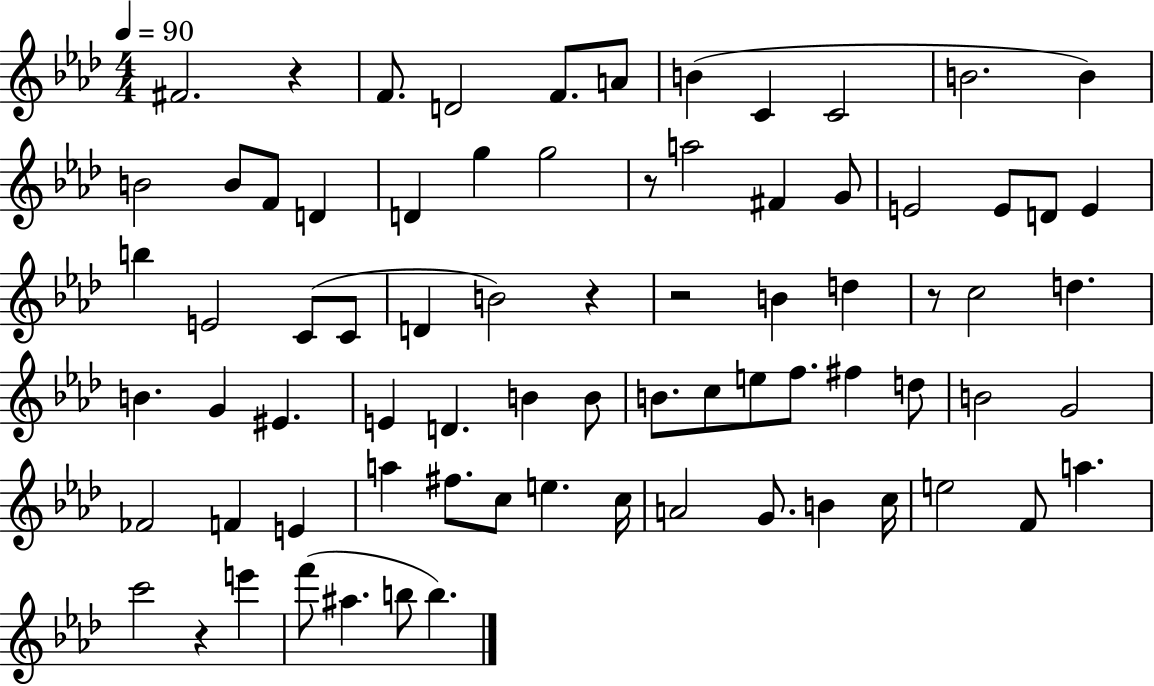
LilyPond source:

{
  \clef treble
  \numericTimeSignature
  \time 4/4
  \key aes \major
  \tempo 4 = 90
  fis'2. r4 | f'8. d'2 f'8. a'8 | b'4( c'4 c'2 | b'2. b'4) | \break b'2 b'8 f'8 d'4 | d'4 g''4 g''2 | r8 a''2 fis'4 g'8 | e'2 e'8 d'8 e'4 | \break b''4 e'2 c'8( c'8 | d'4 b'2) r4 | r2 b'4 d''4 | r8 c''2 d''4. | \break b'4. g'4 eis'4. | e'4 d'4. b'4 b'8 | b'8. c''8 e''8 f''8. fis''4 d''8 | b'2 g'2 | \break fes'2 f'4 e'4 | a''4 fis''8. c''8 e''4. c''16 | a'2 g'8. b'4 c''16 | e''2 f'8 a''4. | \break c'''2 r4 e'''4 | f'''8( ais''4. b''8 b''4.) | \bar "|."
}